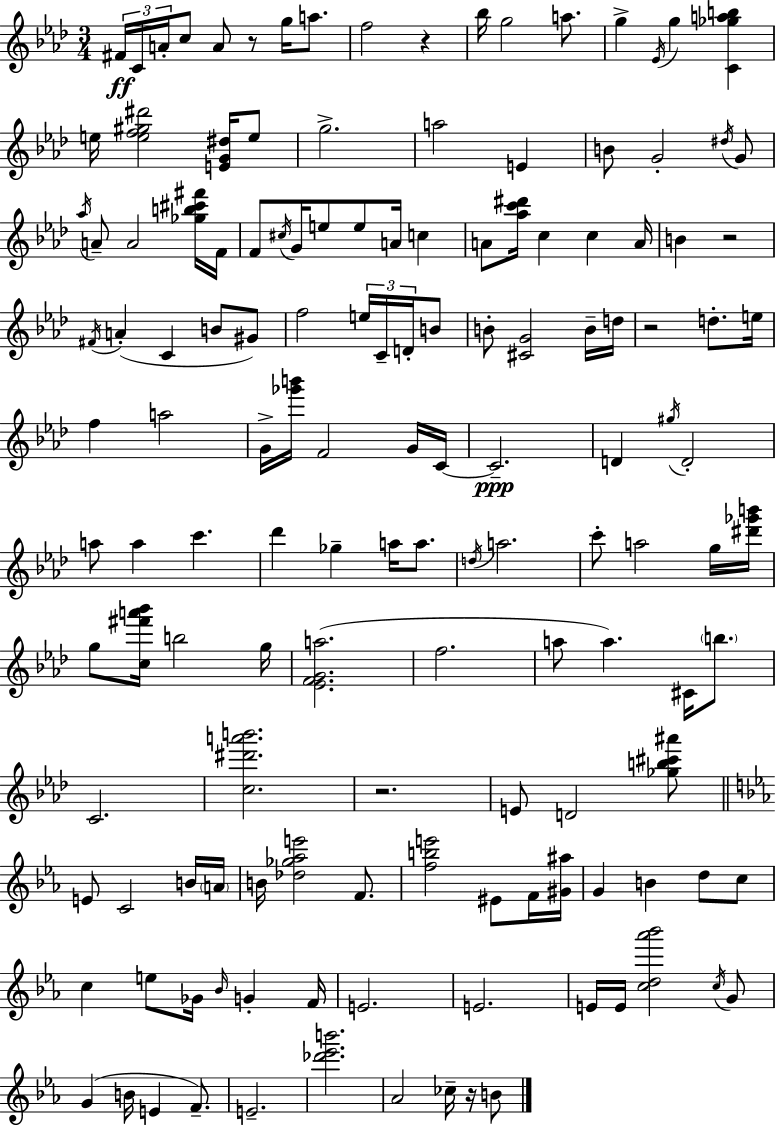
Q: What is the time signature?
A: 3/4